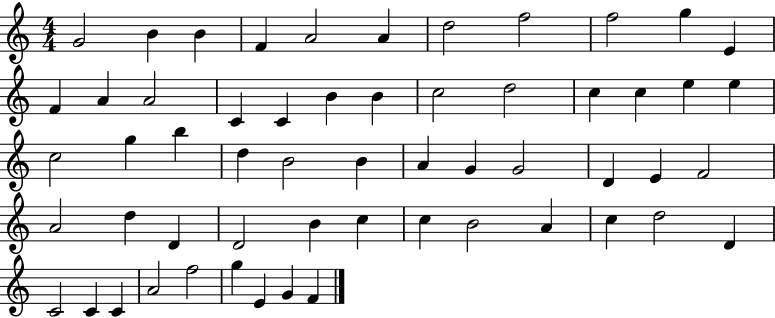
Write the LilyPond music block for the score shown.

{
  \clef treble
  \numericTimeSignature
  \time 4/4
  \key c \major
  g'2 b'4 b'4 | f'4 a'2 a'4 | d''2 f''2 | f''2 g''4 e'4 | \break f'4 a'4 a'2 | c'4 c'4 b'4 b'4 | c''2 d''2 | c''4 c''4 e''4 e''4 | \break c''2 g''4 b''4 | d''4 b'2 b'4 | a'4 g'4 g'2 | d'4 e'4 f'2 | \break a'2 d''4 d'4 | d'2 b'4 c''4 | c''4 b'2 a'4 | c''4 d''2 d'4 | \break c'2 c'4 c'4 | a'2 f''2 | g''4 e'4 g'4 f'4 | \bar "|."
}